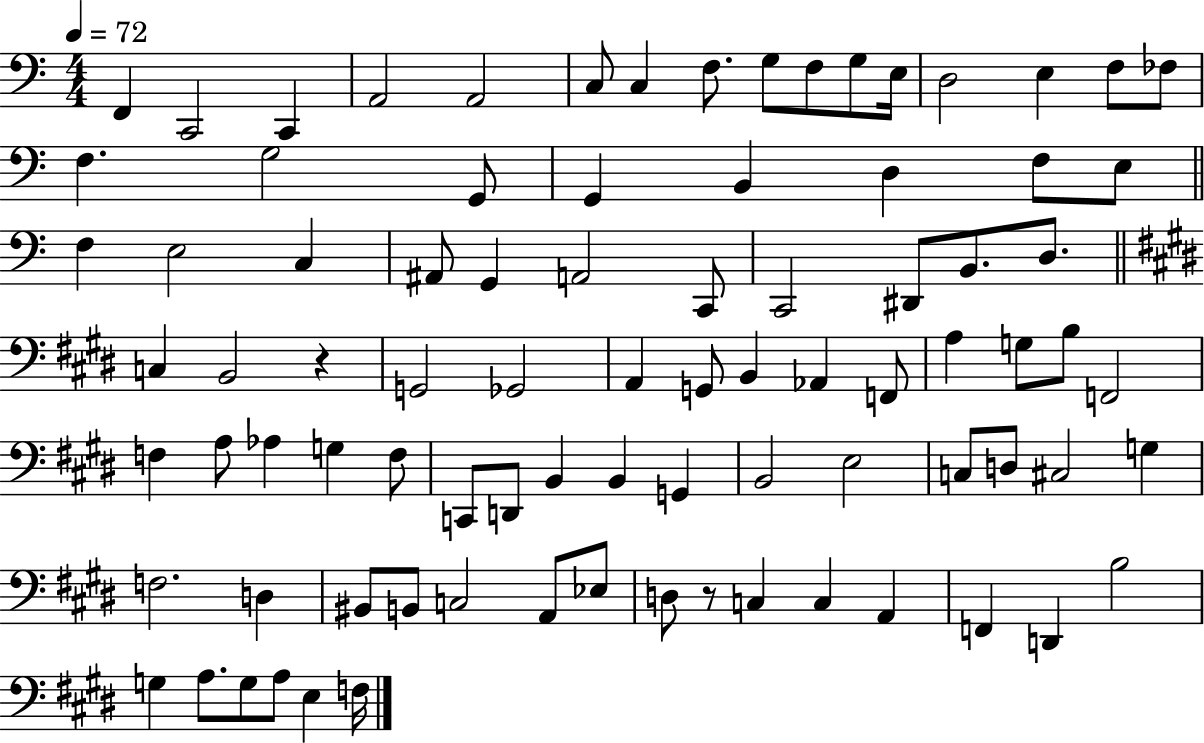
F2/q C2/h C2/q A2/h A2/h C3/e C3/q F3/e. G3/e F3/e G3/e E3/s D3/h E3/q F3/e Fb3/e F3/q. G3/h G2/e G2/q B2/q D3/q F3/e E3/e F3/q E3/h C3/q A#2/e G2/q A2/h C2/e C2/h D#2/e B2/e. D3/e. C3/q B2/h R/q G2/h Gb2/h A2/q G2/e B2/q Ab2/q F2/e A3/q G3/e B3/e F2/h F3/q A3/e Ab3/q G3/q F3/e C2/e D2/e B2/q B2/q G2/q B2/h E3/h C3/e D3/e C#3/h G3/q F3/h. D3/q B#2/e B2/e C3/h A2/e Eb3/e D3/e R/e C3/q C3/q A2/q F2/q D2/q B3/h G3/q A3/e. G3/e A3/e E3/q F3/s